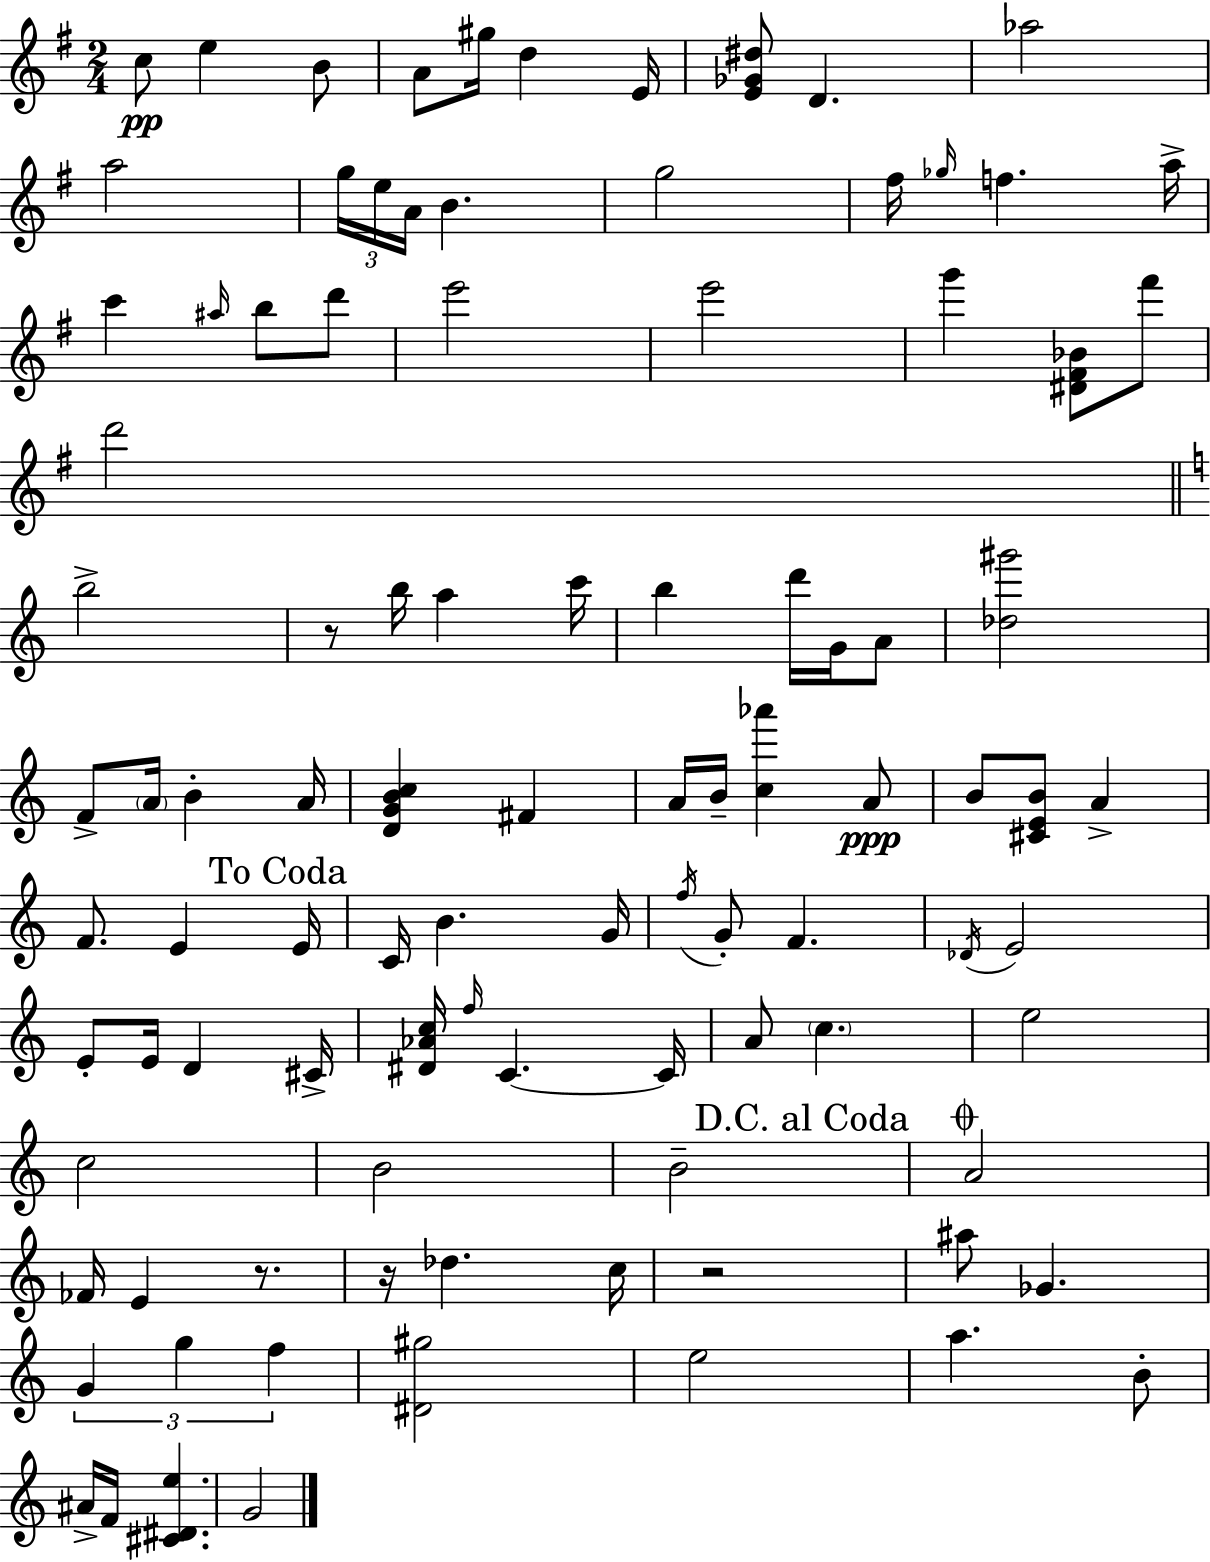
{
  \clef treble
  \numericTimeSignature
  \time 2/4
  \key g \major
  c''8\pp e''4 b'8 | a'8 gis''16 d''4 e'16 | <e' ges' dis''>8 d'4. | aes''2 | \break a''2 | \tuplet 3/2 { g''16 e''16 a'16 } b'4. | g''2 | fis''16 \grace { ges''16 } f''4. a''16-> | \break c'''4 \grace { ais''16 } b''8 d'''8 | e'''2 | e'''2 | g'''4 <dis' fis' bes'>8 fis'''8 | \break d'''2 | \bar "||" \break \key a \minor b''2-> | r8 b''16 a''4 c'''16 | b''4 d'''16 g'16 a'8 | <des'' gis'''>2 | \break f'8-> \parenthesize a'16 b'4-. a'16 | <d' g' b' c''>4 fis'4 | a'16 b'16-- <c'' aes'''>4 a'8\ppp | b'8 <cis' e' b'>8 a'4-> | \break f'8. e'4 e'16 | \once \override Score.RehearsalMark.break-visibility = #begin-of-line-invisible \once \override Score.RehearsalMark.self-alignment-X = #RIGHT \mark "To Coda" c'16 b'4. g'16 | \acciaccatura { f''16 } g'8-. f'4. | \acciaccatura { des'16 } e'2 | \break e'8-. e'16 d'4 cis'16-> | <dis' aes' c''>16 \grace { f''16 } c'4.~ c'16 | a'8 \parenthesize c''4. | e''2 | \break c''2 | b'2 | b'2-- | \once \override Score.RehearsalMark.break-visibility = #begin-of-line-invisible \once \override Score.RehearsalMark.self-alignment-X = #RIGHT \mark "D.C. al Coda" <>^\markup { \musicglyph "scripts.coda" } a'2 | \break fes'16 e'4 r8. | r16 des''4. c''16 | r2 | ais''8 ges'4. | \break \tuplet 3/2 { g'4 g''4 f''4 } | <dis' gis''>2 | e''2 | a''4. b'8-. | \break ais'16-> f'16 <cis' dis' e''>4. | g'2 | \bar "|."
}